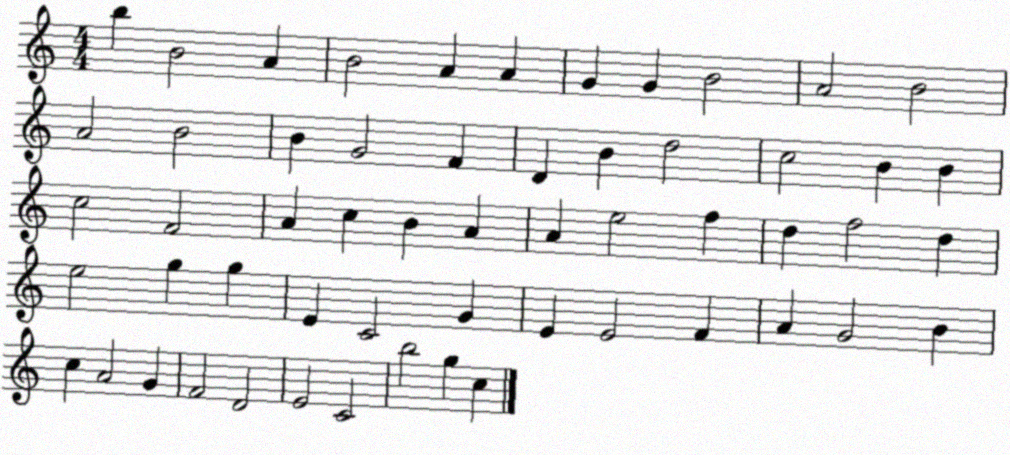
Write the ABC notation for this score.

X:1
T:
M:4/4
L:1/8
K:C
b2 B4 A2 | B4 A2 A2 | G2 G2 B4 | A4 B4 |
A4 B4 | B2 G4 F2 | D2 B2 d4 | c4 B2 B2 |
c4 F4 | A2 c2 B2 A2 | A2 e4 f2 | d2 f4 d2 |
e4 g2 g2 | E2 C4 G2 | E2 E4 F2 | A2 G4 B2 |
c2 A4 G2 | F4 D4 | E4 C4 | b4 g2 c2 |]